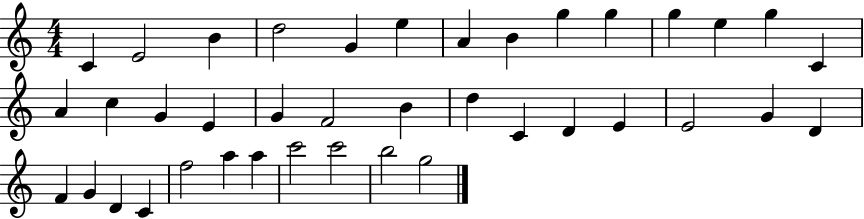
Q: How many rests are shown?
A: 0